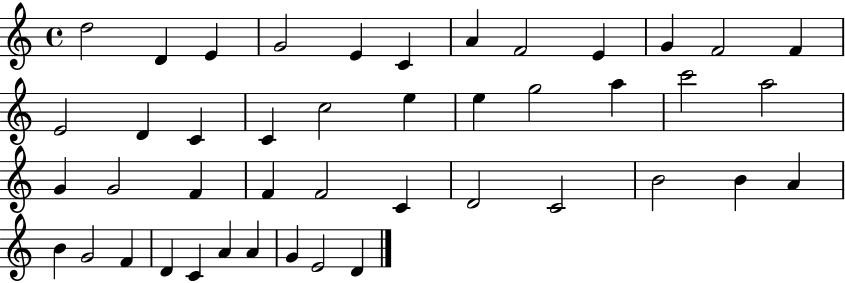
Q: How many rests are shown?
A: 0